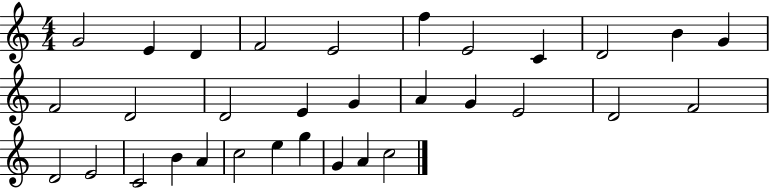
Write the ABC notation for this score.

X:1
T:
M:4/4
L:1/8
K:C
G4 E2 D2 | F4 E4 | f2 E4 C2 | D4 B2 G2 |
F4 D4 | D4 E2 G2 | A2 G2 E4 | D4 F4 |
D4 E4 | C4 B2 A2 | c4 e2 g2 | G2 A2 c4 |]